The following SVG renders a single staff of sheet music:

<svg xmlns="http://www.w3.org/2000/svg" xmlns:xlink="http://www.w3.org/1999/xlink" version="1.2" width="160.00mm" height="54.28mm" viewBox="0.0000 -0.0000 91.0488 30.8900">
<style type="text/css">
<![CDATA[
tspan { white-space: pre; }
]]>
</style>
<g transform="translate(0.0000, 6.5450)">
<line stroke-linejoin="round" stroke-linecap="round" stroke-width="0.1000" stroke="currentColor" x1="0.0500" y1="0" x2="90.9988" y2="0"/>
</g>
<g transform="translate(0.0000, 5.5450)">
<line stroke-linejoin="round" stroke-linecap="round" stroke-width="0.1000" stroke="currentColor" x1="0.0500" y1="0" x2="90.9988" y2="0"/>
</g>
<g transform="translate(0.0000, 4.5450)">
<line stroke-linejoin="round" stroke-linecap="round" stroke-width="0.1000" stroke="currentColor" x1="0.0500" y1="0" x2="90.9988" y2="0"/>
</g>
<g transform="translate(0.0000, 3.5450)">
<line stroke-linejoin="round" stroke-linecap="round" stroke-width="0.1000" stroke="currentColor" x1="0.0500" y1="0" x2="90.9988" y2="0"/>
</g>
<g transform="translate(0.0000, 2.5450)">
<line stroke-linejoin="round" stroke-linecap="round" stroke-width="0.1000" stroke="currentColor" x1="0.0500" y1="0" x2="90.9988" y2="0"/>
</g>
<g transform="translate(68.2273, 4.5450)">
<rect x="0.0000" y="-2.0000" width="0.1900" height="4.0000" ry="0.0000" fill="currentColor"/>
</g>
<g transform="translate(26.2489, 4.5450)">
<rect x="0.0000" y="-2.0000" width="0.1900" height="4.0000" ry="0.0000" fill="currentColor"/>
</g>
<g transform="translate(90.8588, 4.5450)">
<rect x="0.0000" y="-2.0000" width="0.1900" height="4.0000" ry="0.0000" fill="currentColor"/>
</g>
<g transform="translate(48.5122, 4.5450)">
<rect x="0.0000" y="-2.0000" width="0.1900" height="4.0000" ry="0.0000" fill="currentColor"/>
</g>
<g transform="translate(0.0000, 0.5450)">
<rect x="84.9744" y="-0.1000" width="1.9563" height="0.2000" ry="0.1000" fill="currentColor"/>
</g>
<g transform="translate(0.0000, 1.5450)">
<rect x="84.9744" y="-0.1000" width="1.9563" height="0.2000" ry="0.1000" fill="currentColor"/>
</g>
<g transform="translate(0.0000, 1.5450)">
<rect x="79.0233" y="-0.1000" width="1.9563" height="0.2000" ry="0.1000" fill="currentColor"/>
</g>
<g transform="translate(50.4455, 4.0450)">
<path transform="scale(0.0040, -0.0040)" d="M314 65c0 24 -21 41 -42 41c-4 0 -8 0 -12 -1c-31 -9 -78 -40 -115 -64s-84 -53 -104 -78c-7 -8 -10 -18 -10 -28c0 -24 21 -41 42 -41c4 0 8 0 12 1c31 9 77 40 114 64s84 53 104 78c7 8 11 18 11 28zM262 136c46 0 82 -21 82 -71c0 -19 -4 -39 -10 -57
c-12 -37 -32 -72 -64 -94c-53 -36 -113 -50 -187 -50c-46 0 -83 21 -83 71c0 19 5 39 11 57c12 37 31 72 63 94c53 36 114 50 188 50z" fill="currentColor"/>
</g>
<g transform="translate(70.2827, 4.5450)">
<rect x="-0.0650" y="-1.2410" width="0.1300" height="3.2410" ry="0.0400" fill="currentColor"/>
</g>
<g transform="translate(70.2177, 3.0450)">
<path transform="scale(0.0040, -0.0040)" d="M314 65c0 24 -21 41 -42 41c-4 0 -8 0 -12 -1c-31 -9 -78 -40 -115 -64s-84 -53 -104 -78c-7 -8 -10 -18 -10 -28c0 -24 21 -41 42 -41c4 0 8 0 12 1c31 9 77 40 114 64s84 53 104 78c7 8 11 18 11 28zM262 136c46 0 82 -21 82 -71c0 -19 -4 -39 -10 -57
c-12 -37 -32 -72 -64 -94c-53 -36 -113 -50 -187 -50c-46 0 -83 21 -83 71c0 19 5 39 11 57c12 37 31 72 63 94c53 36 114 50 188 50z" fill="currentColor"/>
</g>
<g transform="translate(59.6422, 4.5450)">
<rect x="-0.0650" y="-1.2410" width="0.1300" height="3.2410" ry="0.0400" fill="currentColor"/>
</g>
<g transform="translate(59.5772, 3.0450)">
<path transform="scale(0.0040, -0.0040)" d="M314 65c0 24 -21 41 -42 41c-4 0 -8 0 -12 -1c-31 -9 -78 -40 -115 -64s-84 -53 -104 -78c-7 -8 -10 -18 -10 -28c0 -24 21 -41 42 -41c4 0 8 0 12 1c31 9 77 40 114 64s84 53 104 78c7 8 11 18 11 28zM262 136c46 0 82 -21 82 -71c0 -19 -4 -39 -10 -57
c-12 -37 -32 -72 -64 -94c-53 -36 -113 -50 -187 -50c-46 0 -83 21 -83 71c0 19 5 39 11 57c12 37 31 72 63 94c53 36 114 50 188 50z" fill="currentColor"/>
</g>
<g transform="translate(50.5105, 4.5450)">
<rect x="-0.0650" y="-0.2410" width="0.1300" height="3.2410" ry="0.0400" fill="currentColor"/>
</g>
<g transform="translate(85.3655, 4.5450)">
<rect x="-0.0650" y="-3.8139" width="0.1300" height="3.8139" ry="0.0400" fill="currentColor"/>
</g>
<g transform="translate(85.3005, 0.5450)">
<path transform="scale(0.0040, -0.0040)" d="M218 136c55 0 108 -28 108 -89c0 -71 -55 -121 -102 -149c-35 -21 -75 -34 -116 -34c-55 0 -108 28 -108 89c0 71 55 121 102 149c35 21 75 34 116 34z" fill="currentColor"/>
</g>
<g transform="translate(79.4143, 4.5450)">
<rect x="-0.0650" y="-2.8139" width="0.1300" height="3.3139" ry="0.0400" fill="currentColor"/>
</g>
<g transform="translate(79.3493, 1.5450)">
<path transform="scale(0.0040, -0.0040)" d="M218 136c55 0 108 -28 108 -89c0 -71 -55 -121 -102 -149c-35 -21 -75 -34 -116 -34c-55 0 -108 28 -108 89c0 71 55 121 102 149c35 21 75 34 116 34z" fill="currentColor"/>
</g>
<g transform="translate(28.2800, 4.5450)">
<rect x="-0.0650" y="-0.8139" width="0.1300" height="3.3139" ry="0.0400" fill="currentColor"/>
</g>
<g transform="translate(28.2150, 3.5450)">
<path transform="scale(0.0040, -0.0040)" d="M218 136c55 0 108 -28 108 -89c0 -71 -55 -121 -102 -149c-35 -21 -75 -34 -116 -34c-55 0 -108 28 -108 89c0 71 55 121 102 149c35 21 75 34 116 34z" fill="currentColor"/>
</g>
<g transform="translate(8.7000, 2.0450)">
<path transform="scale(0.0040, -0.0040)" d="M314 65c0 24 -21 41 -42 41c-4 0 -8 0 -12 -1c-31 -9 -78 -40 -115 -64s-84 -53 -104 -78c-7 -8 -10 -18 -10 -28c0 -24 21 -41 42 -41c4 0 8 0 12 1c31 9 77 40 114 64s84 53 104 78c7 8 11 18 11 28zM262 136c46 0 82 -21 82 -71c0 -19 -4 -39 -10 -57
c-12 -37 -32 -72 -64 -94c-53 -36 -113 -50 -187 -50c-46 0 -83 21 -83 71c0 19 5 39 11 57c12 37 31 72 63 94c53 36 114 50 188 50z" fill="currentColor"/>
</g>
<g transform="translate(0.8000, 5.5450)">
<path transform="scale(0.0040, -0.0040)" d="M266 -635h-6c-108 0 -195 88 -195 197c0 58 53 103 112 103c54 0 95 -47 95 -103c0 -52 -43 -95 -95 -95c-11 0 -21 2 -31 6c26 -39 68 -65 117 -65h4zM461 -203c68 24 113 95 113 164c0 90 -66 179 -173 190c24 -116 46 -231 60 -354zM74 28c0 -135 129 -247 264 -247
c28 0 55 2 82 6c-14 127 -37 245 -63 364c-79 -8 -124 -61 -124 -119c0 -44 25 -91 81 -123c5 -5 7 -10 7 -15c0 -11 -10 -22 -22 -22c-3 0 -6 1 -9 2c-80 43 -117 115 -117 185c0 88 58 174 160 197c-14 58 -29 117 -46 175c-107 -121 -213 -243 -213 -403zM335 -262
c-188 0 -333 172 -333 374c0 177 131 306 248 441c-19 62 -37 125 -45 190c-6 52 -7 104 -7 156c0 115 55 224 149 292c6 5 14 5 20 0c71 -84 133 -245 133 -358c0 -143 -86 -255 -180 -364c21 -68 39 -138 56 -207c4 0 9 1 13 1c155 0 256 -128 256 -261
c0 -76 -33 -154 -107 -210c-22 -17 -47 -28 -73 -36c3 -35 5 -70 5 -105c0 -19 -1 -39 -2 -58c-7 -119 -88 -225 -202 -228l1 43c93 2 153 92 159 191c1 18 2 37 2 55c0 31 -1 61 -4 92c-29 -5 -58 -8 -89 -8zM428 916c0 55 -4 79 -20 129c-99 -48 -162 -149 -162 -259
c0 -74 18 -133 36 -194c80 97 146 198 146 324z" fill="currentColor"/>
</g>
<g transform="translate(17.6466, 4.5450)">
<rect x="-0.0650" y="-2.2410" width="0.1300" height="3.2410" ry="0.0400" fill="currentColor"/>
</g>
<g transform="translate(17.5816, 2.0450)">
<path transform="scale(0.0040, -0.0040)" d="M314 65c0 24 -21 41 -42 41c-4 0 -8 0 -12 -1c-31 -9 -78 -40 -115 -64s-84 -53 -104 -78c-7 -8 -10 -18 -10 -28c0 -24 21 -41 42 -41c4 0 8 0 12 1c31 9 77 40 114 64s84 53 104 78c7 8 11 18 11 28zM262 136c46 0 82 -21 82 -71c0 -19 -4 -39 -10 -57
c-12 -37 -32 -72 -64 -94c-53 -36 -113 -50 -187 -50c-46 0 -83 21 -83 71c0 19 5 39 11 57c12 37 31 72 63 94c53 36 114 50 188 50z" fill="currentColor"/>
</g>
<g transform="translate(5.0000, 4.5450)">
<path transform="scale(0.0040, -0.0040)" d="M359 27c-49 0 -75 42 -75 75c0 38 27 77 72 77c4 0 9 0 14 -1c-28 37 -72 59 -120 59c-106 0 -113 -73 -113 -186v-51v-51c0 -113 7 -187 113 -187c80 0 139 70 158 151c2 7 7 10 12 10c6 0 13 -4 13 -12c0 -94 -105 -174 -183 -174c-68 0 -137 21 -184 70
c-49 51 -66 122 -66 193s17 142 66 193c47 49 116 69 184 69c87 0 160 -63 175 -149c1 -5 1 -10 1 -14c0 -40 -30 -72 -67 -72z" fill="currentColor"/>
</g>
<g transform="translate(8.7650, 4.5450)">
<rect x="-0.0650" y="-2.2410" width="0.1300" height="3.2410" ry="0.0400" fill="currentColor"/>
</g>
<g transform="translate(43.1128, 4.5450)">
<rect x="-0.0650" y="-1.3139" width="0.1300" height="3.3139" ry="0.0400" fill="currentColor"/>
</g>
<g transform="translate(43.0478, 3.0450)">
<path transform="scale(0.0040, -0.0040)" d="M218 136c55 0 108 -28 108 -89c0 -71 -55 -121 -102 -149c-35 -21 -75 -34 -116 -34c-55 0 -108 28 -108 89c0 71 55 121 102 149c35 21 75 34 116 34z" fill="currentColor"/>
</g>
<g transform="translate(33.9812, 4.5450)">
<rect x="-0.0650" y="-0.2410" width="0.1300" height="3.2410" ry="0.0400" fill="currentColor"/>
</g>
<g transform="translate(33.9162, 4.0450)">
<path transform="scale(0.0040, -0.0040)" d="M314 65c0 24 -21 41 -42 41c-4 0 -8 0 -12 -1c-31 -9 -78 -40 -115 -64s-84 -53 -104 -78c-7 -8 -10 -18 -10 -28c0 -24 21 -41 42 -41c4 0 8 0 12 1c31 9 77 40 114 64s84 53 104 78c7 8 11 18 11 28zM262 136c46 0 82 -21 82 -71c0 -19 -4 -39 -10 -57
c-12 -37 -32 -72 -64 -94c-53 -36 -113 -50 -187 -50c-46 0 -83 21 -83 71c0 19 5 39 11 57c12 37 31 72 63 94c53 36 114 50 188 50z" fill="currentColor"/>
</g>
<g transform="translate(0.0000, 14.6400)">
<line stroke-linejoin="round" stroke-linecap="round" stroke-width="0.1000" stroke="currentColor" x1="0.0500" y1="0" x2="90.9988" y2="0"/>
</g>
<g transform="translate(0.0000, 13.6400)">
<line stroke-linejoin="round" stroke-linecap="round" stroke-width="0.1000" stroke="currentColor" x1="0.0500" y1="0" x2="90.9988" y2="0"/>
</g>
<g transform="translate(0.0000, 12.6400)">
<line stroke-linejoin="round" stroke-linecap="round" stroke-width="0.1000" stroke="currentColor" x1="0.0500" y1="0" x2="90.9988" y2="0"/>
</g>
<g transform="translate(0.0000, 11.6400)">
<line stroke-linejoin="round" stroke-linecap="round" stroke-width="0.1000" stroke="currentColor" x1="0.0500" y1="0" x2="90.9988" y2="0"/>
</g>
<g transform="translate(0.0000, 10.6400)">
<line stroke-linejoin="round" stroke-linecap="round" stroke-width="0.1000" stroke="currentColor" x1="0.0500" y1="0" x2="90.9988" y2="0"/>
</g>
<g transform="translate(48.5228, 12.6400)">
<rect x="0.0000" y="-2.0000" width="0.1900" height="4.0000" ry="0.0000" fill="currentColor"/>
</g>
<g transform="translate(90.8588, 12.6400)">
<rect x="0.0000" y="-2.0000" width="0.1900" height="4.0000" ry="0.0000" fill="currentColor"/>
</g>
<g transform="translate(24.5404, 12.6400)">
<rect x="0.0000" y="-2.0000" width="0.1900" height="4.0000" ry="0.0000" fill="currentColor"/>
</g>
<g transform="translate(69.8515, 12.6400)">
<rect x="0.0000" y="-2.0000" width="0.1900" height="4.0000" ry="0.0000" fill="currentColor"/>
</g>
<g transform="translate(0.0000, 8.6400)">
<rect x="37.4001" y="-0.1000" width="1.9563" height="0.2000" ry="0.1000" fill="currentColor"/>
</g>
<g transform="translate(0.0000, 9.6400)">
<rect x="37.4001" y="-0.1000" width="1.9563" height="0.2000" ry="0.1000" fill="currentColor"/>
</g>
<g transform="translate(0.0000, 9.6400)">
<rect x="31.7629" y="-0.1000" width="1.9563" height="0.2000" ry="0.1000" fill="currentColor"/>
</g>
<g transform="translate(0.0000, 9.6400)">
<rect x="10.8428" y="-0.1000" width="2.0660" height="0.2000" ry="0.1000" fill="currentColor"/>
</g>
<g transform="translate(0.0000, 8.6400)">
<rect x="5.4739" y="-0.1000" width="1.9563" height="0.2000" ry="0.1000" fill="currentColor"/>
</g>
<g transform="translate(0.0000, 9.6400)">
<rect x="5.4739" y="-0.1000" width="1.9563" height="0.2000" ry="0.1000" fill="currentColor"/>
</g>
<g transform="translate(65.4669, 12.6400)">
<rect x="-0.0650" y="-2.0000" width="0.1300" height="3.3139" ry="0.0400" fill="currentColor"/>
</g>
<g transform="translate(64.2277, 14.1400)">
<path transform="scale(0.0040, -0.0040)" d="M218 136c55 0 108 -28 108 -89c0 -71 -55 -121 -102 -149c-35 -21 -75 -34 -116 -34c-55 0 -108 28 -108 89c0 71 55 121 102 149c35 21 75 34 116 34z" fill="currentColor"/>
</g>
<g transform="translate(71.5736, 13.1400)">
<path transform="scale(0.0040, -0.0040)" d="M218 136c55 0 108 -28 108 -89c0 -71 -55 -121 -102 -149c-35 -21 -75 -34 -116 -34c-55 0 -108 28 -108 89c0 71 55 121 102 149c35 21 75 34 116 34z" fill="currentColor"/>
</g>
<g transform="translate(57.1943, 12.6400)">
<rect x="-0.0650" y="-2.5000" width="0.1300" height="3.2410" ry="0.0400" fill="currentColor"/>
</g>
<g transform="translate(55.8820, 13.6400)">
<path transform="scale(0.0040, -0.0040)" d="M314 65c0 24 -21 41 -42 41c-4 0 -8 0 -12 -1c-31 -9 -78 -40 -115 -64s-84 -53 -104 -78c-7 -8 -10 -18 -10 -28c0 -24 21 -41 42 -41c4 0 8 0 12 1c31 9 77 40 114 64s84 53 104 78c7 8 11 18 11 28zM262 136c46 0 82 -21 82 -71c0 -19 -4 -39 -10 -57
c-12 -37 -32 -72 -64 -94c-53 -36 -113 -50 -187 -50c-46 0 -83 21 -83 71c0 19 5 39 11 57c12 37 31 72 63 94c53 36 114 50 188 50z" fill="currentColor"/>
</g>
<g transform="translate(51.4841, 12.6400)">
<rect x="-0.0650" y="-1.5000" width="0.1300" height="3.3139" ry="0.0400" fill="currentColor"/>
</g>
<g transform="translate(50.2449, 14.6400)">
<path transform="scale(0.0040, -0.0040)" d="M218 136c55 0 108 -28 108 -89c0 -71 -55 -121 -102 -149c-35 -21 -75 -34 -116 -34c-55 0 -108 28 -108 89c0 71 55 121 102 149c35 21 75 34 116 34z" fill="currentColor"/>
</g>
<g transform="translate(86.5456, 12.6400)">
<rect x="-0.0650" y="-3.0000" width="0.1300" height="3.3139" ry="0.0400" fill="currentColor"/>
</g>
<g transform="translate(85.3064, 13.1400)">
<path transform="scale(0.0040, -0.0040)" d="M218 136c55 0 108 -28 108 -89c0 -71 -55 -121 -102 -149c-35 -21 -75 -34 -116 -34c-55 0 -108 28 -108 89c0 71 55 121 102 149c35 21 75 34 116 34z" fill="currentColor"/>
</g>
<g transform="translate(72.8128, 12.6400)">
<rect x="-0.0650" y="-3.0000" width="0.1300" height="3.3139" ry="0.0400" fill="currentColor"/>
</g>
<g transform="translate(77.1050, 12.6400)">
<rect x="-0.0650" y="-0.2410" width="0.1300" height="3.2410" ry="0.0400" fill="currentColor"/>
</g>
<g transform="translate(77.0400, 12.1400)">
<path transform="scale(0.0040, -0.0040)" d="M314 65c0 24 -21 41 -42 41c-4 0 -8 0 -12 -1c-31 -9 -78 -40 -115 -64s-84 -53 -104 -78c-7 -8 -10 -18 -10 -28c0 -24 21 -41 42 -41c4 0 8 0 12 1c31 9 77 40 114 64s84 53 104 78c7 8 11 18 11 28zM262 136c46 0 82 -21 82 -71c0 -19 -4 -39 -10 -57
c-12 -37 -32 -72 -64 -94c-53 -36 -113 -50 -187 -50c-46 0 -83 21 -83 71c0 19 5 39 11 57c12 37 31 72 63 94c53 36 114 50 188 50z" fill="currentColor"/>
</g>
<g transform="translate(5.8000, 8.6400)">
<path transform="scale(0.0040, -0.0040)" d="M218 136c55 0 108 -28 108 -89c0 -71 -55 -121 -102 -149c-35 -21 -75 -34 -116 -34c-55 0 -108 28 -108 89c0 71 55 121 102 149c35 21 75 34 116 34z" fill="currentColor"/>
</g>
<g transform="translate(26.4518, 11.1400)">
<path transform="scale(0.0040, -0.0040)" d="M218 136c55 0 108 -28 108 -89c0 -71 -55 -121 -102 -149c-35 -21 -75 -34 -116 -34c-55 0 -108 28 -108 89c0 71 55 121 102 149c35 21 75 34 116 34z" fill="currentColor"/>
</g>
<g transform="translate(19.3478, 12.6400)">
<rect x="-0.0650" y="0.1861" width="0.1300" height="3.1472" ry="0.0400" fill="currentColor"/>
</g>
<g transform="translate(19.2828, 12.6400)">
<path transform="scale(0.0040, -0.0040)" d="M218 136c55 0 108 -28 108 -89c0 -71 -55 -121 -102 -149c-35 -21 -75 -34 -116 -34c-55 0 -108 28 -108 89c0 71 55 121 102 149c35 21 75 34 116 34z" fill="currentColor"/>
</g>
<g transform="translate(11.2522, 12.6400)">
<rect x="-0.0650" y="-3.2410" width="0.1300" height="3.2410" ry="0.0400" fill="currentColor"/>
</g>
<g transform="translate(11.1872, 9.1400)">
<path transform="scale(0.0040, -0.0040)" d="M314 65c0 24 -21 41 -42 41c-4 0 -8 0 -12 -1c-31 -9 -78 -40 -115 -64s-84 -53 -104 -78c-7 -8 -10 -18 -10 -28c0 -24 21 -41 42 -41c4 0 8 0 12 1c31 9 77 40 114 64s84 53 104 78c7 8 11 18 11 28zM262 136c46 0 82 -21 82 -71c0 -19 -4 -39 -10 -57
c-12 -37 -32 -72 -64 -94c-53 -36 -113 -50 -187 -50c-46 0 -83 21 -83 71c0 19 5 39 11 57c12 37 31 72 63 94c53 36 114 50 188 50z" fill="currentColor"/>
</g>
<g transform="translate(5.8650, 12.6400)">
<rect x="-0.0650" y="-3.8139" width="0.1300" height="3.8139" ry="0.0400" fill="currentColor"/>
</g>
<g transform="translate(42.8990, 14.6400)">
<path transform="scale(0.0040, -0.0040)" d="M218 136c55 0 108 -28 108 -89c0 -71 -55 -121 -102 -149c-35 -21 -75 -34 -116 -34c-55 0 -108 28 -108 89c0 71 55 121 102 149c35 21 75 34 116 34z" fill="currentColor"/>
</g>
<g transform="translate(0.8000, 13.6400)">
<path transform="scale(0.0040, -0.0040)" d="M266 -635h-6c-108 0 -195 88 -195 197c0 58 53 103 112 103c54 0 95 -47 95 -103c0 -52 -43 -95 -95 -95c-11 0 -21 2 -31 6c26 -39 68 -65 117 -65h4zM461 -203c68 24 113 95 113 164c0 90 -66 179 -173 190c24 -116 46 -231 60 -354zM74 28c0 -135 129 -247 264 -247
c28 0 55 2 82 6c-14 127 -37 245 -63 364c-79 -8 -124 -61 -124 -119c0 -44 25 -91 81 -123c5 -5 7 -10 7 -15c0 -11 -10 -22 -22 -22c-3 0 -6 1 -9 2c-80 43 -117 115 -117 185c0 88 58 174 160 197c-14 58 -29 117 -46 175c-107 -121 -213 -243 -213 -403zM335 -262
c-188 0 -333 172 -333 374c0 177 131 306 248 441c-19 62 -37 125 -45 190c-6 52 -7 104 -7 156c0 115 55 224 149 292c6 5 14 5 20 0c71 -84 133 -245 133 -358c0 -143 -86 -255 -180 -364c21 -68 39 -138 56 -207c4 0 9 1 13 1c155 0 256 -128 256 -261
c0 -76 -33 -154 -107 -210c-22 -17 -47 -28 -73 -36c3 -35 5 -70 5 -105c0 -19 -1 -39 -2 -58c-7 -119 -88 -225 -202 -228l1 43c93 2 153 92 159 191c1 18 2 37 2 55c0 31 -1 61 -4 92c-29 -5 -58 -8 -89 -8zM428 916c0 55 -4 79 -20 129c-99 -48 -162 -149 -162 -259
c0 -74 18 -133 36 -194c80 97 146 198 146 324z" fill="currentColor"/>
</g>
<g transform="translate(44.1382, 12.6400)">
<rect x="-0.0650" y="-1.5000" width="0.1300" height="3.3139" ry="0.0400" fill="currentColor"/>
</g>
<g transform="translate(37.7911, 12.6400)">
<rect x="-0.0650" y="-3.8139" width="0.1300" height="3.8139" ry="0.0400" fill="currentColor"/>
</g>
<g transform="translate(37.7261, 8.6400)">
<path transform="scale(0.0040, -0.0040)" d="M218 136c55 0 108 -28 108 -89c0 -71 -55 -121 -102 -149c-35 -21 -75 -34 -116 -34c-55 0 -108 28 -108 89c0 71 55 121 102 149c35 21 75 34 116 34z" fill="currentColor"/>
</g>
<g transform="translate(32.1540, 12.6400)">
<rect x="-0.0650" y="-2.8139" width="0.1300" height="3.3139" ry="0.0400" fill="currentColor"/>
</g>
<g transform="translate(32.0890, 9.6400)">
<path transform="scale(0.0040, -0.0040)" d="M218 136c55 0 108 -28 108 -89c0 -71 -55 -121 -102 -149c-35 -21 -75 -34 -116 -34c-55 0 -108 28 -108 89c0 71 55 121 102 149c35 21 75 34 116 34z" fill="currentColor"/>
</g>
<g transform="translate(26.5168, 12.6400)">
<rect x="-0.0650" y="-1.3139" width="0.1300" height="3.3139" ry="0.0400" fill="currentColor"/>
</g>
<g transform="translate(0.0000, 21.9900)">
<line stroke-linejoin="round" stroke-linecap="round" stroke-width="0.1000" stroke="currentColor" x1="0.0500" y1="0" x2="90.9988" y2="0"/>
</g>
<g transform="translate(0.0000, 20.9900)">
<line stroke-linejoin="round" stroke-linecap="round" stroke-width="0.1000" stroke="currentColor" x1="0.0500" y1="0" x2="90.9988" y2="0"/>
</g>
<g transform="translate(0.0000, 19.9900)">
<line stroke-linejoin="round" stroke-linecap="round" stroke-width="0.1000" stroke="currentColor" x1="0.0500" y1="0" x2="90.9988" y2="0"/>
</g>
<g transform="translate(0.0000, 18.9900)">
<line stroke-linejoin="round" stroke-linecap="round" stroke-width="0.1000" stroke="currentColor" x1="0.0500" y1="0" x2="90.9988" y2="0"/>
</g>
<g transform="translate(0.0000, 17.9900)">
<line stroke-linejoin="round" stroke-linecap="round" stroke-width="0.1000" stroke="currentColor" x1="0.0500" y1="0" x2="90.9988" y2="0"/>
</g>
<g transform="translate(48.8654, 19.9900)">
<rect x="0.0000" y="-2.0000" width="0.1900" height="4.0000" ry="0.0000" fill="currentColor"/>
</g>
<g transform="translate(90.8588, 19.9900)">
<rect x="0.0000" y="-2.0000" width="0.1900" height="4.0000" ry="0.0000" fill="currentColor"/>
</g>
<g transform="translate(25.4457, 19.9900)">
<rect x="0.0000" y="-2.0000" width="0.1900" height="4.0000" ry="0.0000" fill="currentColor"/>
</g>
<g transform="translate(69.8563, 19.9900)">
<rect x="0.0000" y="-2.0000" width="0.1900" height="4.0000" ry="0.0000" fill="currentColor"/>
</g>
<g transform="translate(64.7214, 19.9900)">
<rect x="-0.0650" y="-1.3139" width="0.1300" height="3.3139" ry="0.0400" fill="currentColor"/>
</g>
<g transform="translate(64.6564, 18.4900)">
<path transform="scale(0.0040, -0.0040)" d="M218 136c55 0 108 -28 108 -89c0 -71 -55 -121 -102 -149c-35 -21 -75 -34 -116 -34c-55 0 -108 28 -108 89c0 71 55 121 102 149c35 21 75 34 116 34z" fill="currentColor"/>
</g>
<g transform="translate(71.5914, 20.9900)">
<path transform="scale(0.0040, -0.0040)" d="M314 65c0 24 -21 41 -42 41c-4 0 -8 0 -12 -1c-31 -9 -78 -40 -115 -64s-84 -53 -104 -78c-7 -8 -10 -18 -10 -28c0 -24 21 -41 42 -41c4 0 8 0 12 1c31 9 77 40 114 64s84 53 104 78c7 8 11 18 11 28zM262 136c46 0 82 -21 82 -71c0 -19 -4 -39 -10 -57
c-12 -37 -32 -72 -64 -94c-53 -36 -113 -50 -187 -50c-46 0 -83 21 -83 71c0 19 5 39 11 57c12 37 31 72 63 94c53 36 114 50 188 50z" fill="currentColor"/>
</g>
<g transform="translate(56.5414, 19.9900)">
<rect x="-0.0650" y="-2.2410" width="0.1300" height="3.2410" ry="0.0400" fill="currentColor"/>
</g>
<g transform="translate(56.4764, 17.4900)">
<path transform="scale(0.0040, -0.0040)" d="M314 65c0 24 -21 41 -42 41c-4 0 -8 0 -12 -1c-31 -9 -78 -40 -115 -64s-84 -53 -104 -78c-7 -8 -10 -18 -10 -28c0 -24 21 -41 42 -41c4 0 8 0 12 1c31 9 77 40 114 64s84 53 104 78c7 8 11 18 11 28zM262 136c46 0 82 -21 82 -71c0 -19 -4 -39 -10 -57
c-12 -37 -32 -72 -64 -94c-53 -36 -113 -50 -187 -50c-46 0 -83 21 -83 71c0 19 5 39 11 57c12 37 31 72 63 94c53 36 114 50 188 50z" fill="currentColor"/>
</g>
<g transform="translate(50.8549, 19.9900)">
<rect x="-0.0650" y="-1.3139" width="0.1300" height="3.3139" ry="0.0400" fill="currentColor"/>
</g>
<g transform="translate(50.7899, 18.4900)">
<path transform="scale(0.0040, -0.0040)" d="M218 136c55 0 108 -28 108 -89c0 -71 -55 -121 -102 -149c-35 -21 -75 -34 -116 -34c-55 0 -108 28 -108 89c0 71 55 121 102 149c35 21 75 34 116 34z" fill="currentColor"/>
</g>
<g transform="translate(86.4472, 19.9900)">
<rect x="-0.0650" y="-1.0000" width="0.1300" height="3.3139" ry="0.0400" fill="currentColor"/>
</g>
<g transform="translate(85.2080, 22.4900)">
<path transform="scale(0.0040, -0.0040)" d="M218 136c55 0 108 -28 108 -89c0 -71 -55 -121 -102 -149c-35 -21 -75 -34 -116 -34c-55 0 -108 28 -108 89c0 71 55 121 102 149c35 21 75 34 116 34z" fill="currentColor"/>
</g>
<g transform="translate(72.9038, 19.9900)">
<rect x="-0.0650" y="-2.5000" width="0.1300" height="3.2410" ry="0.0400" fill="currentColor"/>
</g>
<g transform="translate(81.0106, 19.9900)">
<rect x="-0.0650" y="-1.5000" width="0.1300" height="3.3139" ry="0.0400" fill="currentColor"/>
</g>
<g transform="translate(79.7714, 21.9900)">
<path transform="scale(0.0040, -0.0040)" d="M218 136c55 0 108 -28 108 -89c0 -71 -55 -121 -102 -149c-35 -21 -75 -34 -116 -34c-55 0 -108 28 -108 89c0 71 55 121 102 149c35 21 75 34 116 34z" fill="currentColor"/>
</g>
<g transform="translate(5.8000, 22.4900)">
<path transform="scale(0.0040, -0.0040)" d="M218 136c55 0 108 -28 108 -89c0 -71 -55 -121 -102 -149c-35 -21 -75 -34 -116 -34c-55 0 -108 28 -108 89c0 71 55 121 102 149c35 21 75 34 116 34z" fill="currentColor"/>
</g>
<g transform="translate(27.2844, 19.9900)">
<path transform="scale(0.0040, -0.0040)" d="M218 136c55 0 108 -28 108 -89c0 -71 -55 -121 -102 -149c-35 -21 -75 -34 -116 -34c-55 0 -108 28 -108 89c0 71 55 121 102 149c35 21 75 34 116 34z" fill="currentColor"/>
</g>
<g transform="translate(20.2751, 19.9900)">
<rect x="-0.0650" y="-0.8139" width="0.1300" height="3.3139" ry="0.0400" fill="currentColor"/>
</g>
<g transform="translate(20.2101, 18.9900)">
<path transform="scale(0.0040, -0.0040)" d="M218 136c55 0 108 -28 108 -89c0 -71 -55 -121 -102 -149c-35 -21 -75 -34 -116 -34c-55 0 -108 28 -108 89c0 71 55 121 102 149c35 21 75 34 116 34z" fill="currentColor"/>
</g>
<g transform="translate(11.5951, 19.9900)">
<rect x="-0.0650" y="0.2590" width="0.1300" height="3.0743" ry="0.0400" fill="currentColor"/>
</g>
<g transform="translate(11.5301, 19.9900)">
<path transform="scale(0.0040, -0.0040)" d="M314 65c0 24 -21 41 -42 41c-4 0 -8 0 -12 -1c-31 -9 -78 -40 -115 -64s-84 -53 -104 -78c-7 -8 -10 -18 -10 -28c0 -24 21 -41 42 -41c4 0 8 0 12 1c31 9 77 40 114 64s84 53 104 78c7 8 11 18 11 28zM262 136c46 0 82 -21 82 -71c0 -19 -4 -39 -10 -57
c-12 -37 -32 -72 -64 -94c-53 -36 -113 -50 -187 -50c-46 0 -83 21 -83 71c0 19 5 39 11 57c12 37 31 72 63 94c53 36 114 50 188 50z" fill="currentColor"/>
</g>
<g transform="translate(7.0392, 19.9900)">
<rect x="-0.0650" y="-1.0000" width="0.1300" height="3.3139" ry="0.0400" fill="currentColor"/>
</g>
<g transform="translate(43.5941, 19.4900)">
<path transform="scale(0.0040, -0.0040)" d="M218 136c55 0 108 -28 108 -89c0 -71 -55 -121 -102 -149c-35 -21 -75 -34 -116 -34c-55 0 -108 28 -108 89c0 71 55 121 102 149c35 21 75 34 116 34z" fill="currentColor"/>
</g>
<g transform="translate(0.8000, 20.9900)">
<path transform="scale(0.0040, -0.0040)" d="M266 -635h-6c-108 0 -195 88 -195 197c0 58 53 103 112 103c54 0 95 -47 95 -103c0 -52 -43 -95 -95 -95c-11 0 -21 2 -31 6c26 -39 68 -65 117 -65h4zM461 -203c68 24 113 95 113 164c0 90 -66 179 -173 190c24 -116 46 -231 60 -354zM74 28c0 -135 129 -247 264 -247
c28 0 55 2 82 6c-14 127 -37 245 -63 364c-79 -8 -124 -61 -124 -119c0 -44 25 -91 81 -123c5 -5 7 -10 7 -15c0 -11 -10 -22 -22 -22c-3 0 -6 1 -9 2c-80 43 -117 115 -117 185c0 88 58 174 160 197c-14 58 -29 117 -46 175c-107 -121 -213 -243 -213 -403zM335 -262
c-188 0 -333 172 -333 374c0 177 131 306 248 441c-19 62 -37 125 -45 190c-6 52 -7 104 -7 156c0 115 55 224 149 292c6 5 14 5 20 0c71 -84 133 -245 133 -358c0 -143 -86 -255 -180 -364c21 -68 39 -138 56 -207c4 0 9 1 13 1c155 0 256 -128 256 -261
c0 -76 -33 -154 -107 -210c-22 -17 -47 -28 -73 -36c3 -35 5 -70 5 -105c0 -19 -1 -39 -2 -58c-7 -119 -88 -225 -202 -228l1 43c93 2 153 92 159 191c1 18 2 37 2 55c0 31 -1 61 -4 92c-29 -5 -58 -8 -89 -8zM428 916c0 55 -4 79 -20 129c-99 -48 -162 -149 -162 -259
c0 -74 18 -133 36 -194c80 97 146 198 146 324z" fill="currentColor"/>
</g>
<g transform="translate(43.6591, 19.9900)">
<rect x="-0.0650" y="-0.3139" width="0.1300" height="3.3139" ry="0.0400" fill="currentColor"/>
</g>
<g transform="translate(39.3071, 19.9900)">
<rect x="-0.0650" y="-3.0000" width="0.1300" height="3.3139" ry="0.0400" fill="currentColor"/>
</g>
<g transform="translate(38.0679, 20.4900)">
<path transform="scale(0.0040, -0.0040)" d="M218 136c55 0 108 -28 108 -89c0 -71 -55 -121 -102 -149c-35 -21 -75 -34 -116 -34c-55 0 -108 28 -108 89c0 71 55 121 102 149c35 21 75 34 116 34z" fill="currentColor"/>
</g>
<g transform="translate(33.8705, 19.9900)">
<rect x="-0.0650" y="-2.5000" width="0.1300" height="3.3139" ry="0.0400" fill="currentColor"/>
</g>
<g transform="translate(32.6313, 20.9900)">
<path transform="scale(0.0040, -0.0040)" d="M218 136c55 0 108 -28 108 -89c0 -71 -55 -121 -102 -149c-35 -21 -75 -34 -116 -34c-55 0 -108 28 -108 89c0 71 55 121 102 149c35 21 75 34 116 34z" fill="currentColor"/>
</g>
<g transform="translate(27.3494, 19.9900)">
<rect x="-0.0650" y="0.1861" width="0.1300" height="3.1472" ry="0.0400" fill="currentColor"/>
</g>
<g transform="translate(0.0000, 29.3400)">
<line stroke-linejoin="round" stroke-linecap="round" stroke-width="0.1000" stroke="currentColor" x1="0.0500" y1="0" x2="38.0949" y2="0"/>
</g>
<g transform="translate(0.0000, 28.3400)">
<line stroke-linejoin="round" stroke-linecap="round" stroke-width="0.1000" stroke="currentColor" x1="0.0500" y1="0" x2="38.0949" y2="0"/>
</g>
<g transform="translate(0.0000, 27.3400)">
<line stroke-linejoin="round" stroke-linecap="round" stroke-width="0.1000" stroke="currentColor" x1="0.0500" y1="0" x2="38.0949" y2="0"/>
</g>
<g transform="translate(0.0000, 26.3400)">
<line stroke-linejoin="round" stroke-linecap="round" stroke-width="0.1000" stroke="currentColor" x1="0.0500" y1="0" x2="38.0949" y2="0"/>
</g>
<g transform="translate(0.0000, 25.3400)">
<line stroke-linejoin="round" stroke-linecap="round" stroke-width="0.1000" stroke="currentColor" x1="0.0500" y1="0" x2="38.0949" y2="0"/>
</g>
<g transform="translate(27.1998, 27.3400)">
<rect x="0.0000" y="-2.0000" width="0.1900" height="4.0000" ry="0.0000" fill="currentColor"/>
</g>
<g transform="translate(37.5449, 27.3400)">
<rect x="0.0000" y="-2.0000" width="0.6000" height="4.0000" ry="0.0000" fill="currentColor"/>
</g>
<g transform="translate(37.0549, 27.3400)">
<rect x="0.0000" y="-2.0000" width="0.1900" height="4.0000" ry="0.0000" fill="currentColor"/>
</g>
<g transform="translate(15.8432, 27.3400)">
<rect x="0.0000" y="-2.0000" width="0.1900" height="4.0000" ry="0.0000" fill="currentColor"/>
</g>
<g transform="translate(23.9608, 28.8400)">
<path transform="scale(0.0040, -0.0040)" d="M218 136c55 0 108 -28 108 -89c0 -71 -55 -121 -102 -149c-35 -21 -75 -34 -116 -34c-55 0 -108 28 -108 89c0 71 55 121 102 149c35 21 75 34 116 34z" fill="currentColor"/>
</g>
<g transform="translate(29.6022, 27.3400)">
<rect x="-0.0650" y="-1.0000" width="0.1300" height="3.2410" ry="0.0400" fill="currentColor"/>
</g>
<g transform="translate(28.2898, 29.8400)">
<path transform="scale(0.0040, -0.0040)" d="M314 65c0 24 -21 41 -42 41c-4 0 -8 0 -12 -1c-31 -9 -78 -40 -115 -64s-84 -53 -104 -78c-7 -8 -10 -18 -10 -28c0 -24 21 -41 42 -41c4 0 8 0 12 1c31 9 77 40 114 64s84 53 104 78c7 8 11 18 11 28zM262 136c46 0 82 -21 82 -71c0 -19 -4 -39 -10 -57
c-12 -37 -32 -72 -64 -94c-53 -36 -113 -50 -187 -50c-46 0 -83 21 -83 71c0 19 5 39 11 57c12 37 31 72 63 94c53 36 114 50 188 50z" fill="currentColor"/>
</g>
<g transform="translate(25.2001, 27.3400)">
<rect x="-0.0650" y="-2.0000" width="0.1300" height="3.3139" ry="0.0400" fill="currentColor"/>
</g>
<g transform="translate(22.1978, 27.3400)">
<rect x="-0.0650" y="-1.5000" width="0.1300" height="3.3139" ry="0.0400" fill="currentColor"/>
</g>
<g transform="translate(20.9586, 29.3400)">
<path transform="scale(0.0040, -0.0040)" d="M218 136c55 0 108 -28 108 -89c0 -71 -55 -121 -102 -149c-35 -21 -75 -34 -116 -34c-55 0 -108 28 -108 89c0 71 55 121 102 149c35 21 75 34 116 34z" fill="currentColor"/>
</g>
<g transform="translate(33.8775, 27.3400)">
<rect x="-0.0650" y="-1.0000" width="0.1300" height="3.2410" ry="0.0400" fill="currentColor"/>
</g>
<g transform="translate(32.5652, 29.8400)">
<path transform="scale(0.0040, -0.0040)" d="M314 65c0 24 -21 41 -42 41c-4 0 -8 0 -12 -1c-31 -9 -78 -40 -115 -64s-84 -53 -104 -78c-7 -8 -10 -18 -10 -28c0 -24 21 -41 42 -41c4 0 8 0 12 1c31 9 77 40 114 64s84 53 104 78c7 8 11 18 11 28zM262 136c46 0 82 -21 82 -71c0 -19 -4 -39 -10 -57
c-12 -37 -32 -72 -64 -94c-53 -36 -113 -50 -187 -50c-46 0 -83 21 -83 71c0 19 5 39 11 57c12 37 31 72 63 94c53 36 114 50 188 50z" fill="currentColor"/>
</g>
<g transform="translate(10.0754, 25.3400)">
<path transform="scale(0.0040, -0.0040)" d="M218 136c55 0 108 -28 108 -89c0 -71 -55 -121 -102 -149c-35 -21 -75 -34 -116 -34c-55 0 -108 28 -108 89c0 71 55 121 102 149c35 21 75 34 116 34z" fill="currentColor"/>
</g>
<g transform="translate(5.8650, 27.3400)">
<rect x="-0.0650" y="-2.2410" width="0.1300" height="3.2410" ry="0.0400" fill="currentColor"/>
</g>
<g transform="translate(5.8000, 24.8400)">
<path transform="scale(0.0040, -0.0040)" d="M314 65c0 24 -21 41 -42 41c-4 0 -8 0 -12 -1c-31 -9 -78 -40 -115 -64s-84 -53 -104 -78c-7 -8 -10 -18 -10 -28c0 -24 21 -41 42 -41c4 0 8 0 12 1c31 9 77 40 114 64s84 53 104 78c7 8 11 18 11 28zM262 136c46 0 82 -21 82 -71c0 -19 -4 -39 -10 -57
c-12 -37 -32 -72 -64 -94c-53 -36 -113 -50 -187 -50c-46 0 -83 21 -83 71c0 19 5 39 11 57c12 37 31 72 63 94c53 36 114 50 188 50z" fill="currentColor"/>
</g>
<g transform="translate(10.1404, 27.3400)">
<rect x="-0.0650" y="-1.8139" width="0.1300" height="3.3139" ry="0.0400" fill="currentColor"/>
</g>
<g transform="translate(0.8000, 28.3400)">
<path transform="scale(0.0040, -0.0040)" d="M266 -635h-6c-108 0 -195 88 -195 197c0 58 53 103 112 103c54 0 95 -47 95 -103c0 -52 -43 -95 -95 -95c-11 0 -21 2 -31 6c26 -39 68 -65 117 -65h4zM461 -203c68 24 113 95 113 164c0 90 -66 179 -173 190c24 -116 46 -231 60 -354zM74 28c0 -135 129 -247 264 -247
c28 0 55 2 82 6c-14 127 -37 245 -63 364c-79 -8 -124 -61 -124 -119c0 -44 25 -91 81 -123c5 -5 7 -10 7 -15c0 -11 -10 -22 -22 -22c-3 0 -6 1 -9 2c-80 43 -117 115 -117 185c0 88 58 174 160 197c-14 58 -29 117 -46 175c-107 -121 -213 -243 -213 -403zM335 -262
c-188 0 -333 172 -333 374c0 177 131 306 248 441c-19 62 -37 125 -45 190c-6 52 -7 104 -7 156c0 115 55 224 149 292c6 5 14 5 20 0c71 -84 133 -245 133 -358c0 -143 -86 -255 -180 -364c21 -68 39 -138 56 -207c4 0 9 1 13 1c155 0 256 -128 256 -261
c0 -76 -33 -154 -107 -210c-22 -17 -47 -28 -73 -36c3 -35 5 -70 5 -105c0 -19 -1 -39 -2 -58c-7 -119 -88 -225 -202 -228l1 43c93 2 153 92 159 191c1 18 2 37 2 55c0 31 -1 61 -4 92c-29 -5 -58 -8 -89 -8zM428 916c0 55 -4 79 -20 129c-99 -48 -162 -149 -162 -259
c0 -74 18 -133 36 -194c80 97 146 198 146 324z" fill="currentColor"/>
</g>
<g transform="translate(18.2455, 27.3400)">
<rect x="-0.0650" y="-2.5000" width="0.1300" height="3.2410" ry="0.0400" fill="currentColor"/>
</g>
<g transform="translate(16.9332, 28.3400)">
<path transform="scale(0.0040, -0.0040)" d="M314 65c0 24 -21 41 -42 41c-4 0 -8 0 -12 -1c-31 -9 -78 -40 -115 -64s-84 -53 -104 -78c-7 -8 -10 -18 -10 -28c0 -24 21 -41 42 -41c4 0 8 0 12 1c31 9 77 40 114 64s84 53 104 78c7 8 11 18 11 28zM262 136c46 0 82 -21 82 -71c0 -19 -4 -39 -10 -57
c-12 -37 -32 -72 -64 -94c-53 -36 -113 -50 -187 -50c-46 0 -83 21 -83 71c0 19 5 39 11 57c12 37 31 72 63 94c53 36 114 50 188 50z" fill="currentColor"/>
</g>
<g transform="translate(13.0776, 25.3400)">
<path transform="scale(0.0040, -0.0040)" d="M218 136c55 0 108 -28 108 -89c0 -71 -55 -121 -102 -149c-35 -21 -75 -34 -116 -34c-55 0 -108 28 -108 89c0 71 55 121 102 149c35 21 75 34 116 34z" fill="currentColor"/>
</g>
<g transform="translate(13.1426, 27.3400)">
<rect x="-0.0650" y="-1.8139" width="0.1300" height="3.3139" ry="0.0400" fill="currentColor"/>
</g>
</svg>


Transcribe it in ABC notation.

X:1
T:
M:C
L:1/8
K:C
g4 g4 | d2 c4 e2 | c4 e4 | e4 a2 c'2 |
c'2 b4 B2 | e2 a2 c'2 E2 | E2 G4 F2 | A2 c4 A2 |
D2 B4 d2 | B2 G2 A2 c2 | e2 g4 e2 | G4 E2 D2 |
g4 f2 f2 | G4 E2 F2 | D4 D4 |]